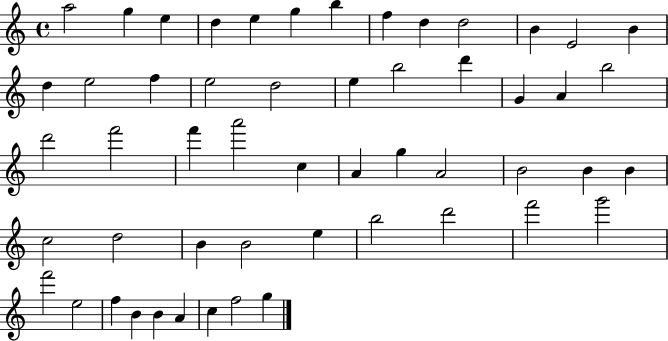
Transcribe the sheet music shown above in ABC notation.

X:1
T:
M:C
L:1/8
K:C
a4 g2 e2 | d2 e2 g2 b2 | f2 d2 d4 | B2 E4 B2 |
d2 e4 f2 | e4 d4 | e2 b4 d'2 | G2 A2 b4 |
d'4 f'4 | f'2 a'4 c2 | A2 g2 A4 | B4 B2 B2 |
c4 d4 | B2 B4 e2 | b4 d'4 | f'4 g'4 |
f'4 e4 | f2 B2 B2 A2 | c2 f4 g2 |]